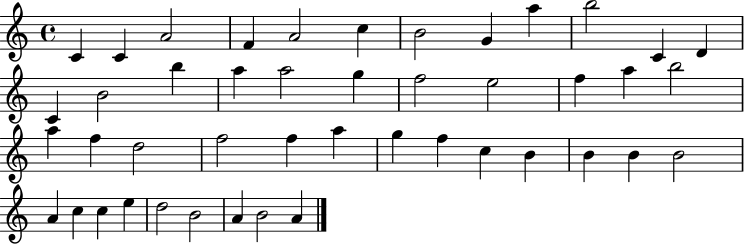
{
  \clef treble
  \time 4/4
  \defaultTimeSignature
  \key c \major
  c'4 c'4 a'2 | f'4 a'2 c''4 | b'2 g'4 a''4 | b''2 c'4 d'4 | \break c'4 b'2 b''4 | a''4 a''2 g''4 | f''2 e''2 | f''4 a''4 b''2 | \break a''4 f''4 d''2 | f''2 f''4 a''4 | g''4 f''4 c''4 b'4 | b'4 b'4 b'2 | \break a'4 c''4 c''4 e''4 | d''2 b'2 | a'4 b'2 a'4 | \bar "|."
}